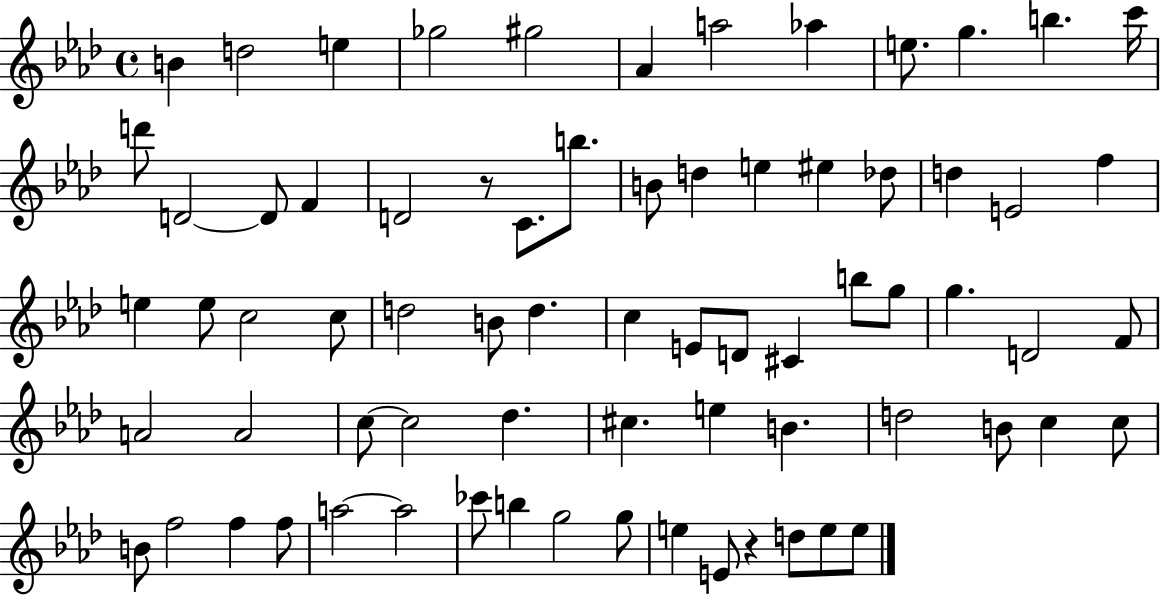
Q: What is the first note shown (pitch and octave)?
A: B4